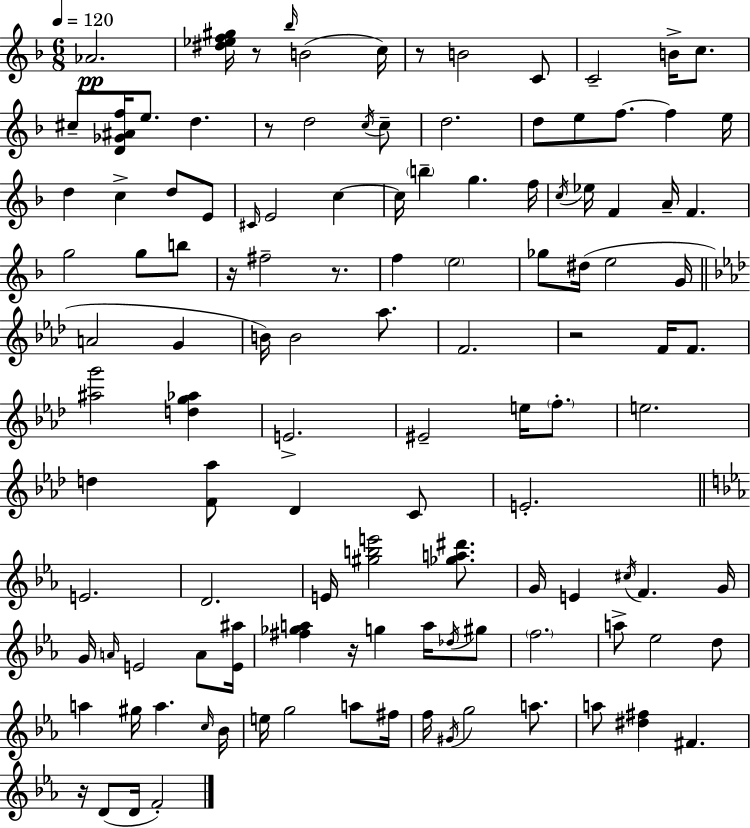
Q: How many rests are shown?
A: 8